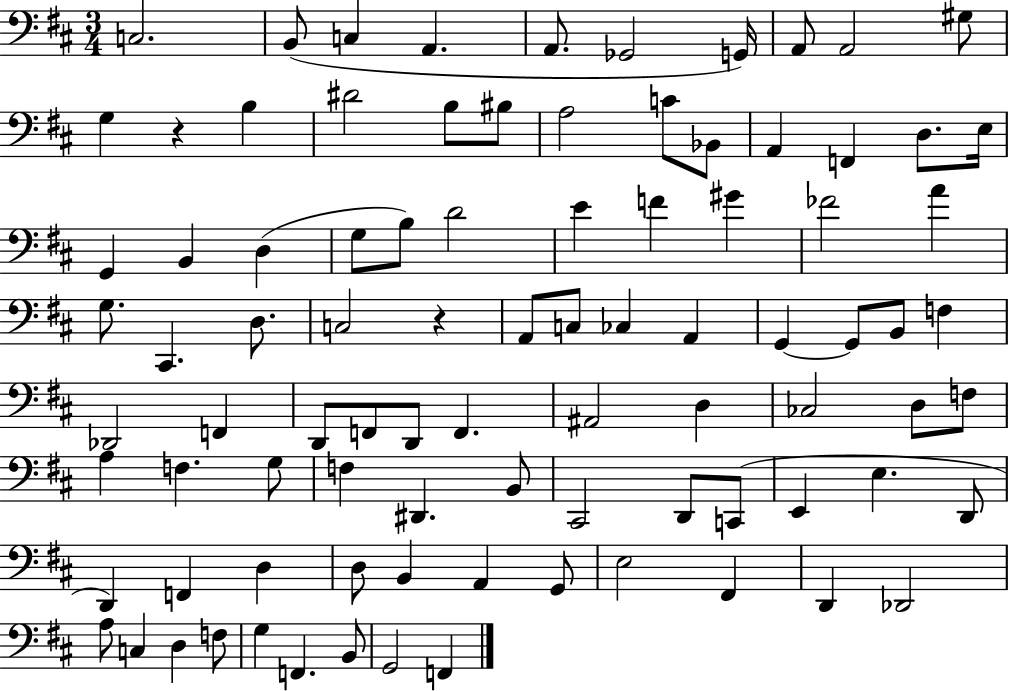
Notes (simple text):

C3/h. B2/e C3/q A2/q. A2/e. Gb2/h G2/s A2/e A2/h G#3/e G3/q R/q B3/q D#4/h B3/e B#3/e A3/h C4/e Bb2/e A2/q F2/q D3/e. E3/s G2/q B2/q D3/q G3/e B3/e D4/h E4/q F4/q G#4/q Fb4/h A4/q G3/e. C#2/q. D3/e. C3/h R/q A2/e C3/e Cb3/q A2/q G2/q G2/e B2/e F3/q Db2/h F2/q D2/e F2/e D2/e F2/q. A#2/h D3/q Cb3/h D3/e F3/e A3/q F3/q. G3/e F3/q D#2/q. B2/e C#2/h D2/e C2/e E2/q E3/q. D2/e D2/q F2/q D3/q D3/e B2/q A2/q G2/e E3/h F#2/q D2/q Db2/h A3/e C3/q D3/q F3/e G3/q F2/q. B2/e G2/h F2/q